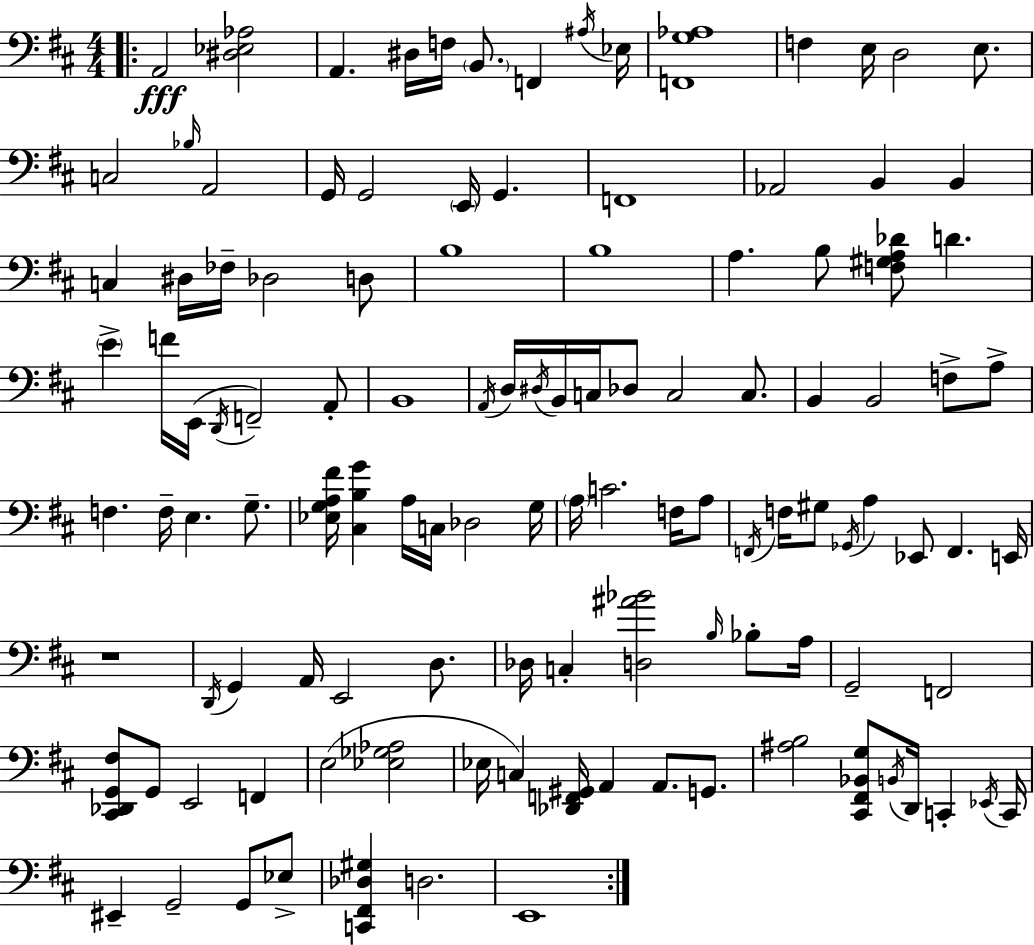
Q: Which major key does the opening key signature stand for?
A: D major